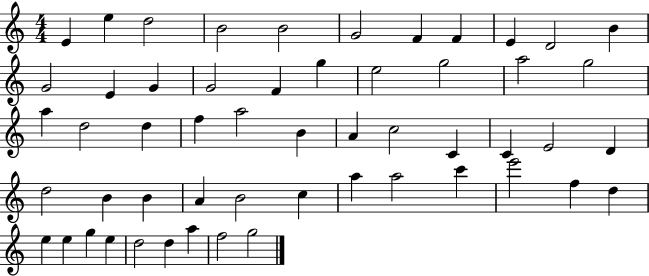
X:1
T:
M:4/4
L:1/8
K:C
E2 e2 d4 | B4 B4 | G4 F2 F2 | E2 D4 B2 |
G4 E2 G2 | G4 F2 g2 | e4 g4 | a4 g4 |
a2 d4 d2 | f2 a4 B2 | A2 c4 C2 | C2 E4 D2 |
d4 B2 B2 | A2 B4 c2 | a2 a4 c'2 | e'4 f2 d2 |
e2 e2 g2 e2 | d4 d2 a2 | f4 g4 |]